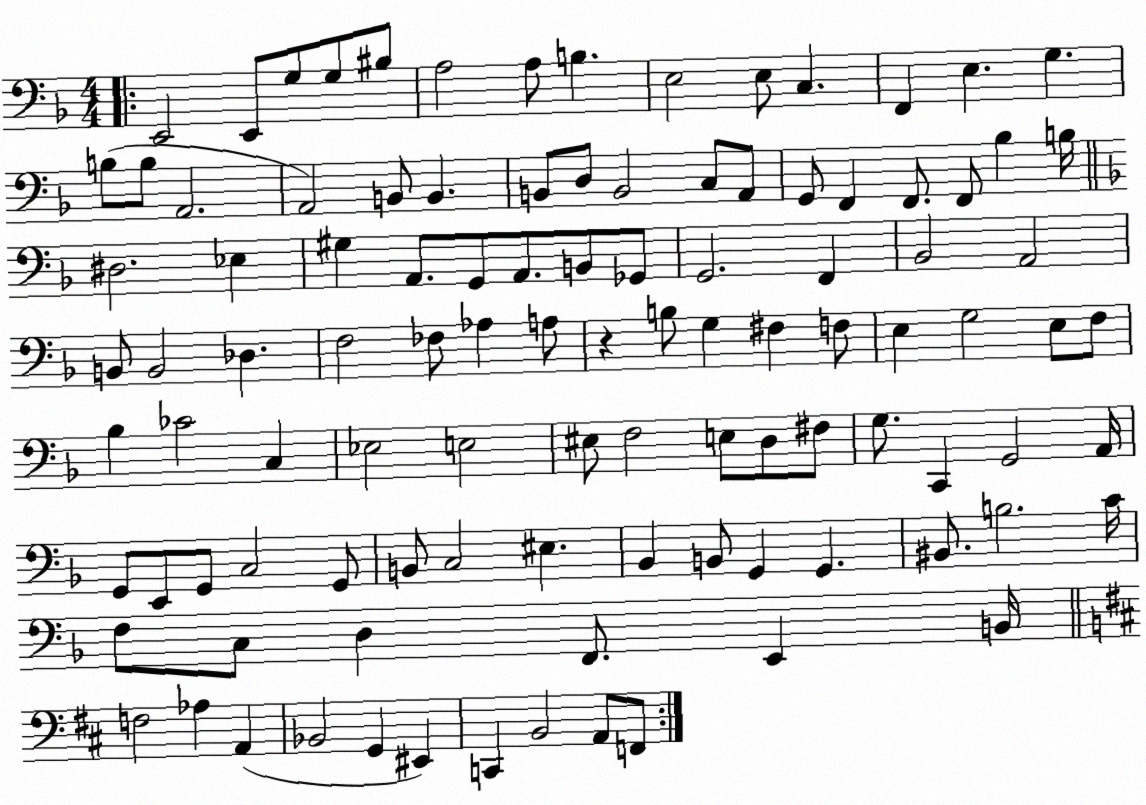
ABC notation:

X:1
T:
M:4/4
L:1/8
K:F clef=bass
|: E,,4 E,, G, G, ^B, | A,4 A, =B,3 | E,4 E, C,3 | F,,2 E,3 G,3 |
(=B, =B, A,,6 | A,,4) =B,, =B,,3 | =B,, D, =B,,4 C, A,, | G,, F,,2 F,,3/2 F,, B,2 =B,/2 ||
K:F clef=bass
^D,6 _E,2 | ^G,2 A,,3/2 =G,, A,,3/2 =B,, _G,, | G,,6 F,,2 | B,,4 A,,4 |
=B,, =B,,4 _D,3 | F,4 _F, _A,2 =A, | z2 =B, G,2 ^F,2 =F, | E,2 G,4 E, F, |
B,2 _C4 =C,2 | _E,4 =E,4 | ^E, F,4 =E, D, ^F, | G,3/2 C,,2 G,,4 A,,/2 |
G,, E,, G,, C,4 G,, | =B,, C,4 ^E,3 | B,,2 =B,, G,,2 G,,3 | ^B,,3/2 =B,6 C/2 |
F, C, D,2 F,,3/2 E,,2 =B,,/2 ||
K:D clef=bass
=F,4 _A,2 (=A,,2 | _B,,4 G,,2 ^E,,2) | =C,,2 B,,4 A,, =F,, :|